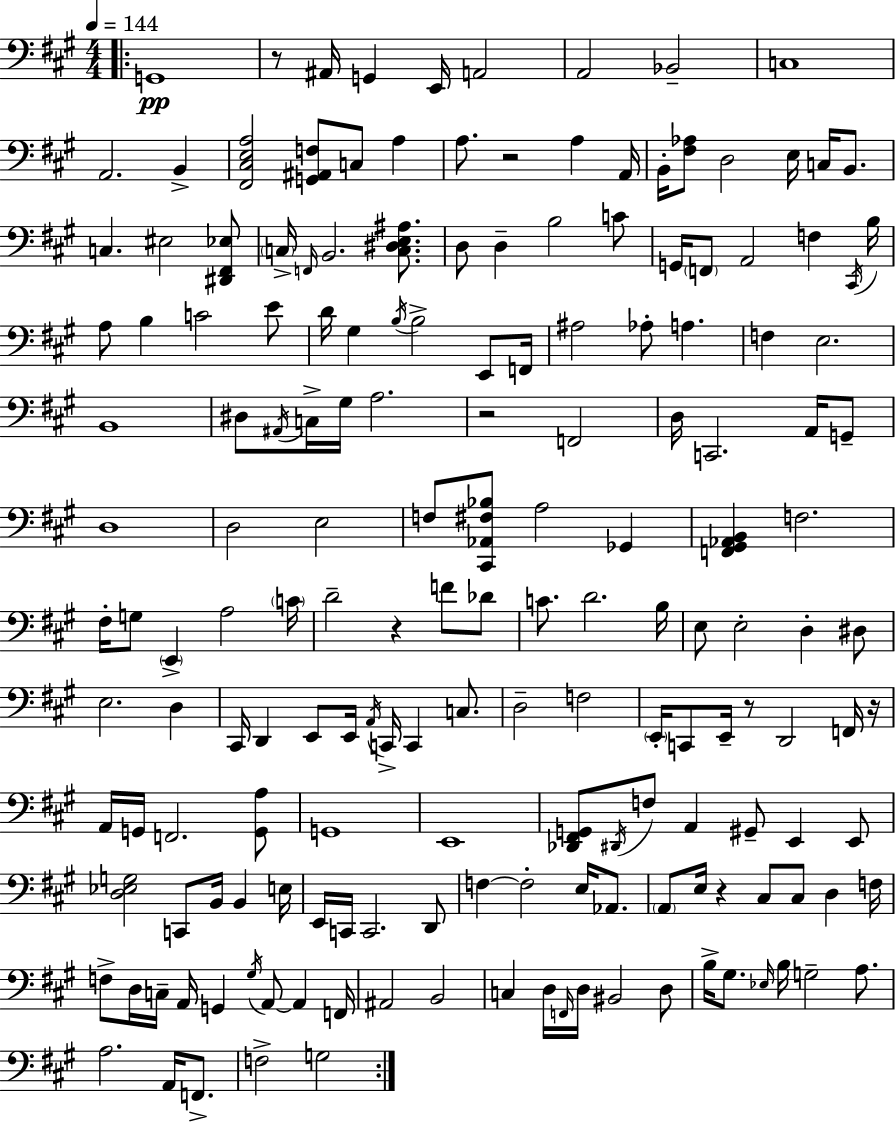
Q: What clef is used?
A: bass